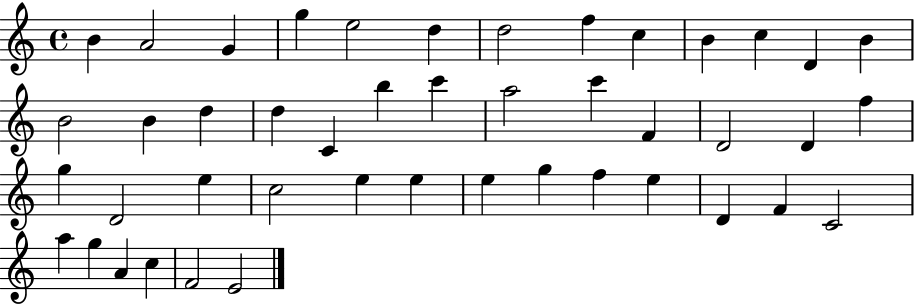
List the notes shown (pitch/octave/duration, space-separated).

B4/q A4/h G4/q G5/q E5/h D5/q D5/h F5/q C5/q B4/q C5/q D4/q B4/q B4/h B4/q D5/q D5/q C4/q B5/q C6/q A5/h C6/q F4/q D4/h D4/q F5/q G5/q D4/h E5/q C5/h E5/q E5/q E5/q G5/q F5/q E5/q D4/q F4/q C4/h A5/q G5/q A4/q C5/q F4/h E4/h